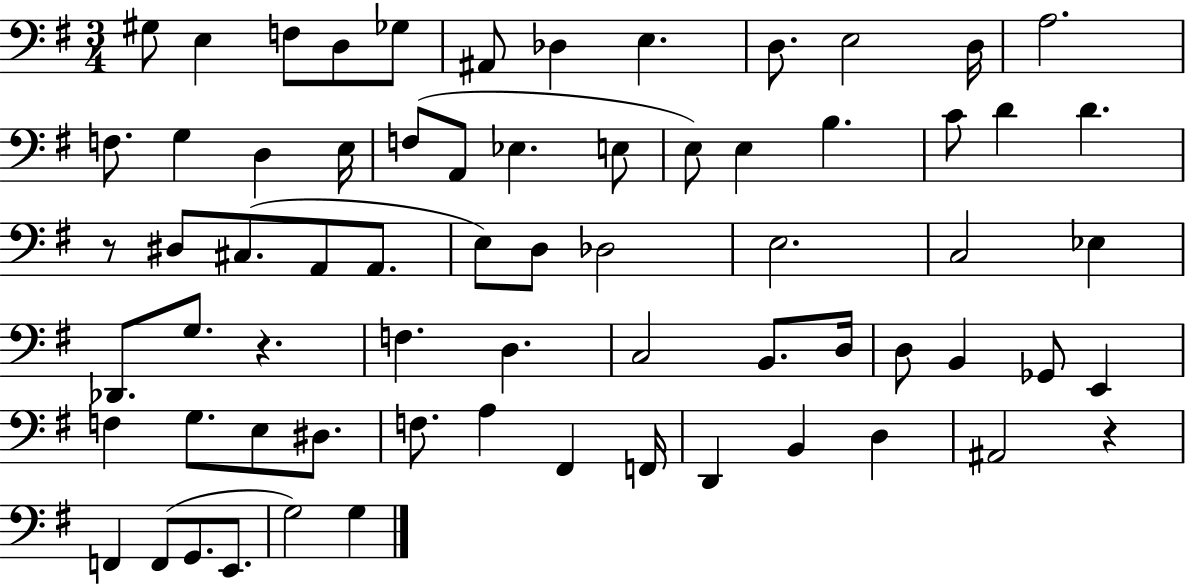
{
  \clef bass
  \numericTimeSignature
  \time 3/4
  \key g \major
  gis8 e4 f8 d8 ges8 | ais,8 des4 e4. | d8. e2 d16 | a2. | \break f8. g4 d4 e16 | f8( a,8 ees4. e8 | e8) e4 b4. | c'8 d'4 d'4. | \break r8 dis8 cis8.( a,8 a,8. | e8) d8 des2 | e2. | c2 ees4 | \break des,8. g8. r4. | f4. d4. | c2 b,8. d16 | d8 b,4 ges,8 e,4 | \break f4 g8. e8 dis8. | f8. a4 fis,4 f,16 | d,4 b,4 d4 | ais,2 r4 | \break f,4 f,8( g,8. e,8. | g2) g4 | \bar "|."
}